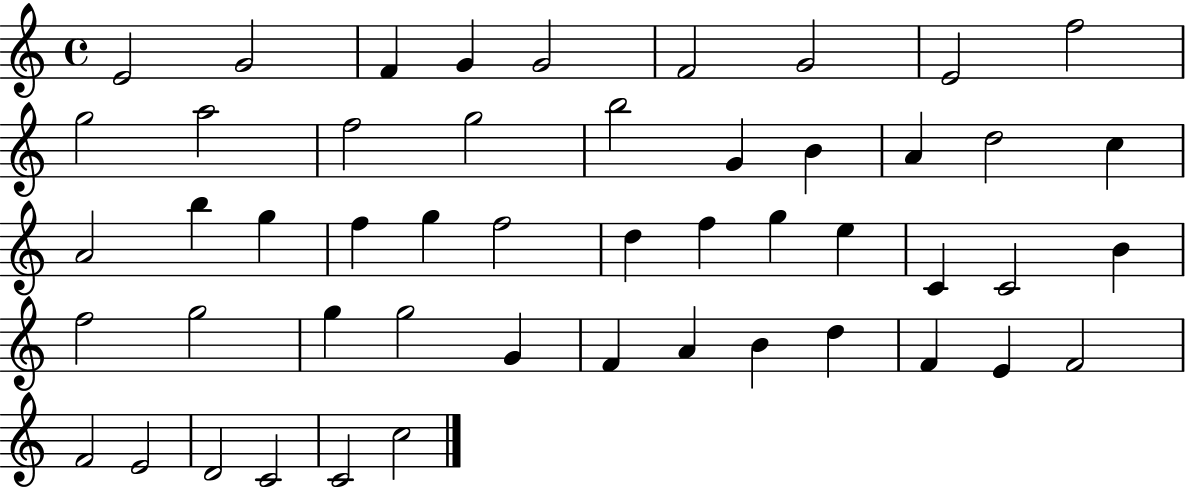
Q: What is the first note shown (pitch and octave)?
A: E4